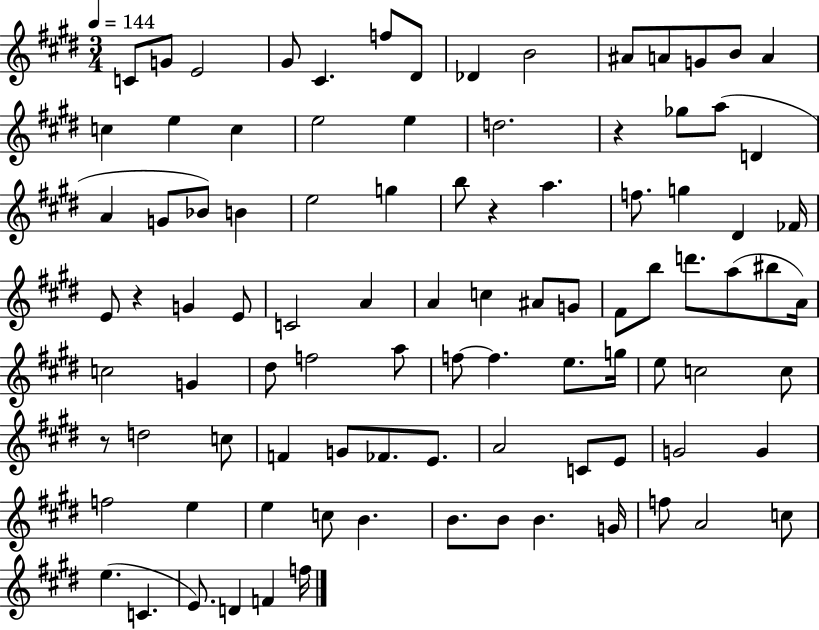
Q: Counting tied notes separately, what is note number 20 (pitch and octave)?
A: D5